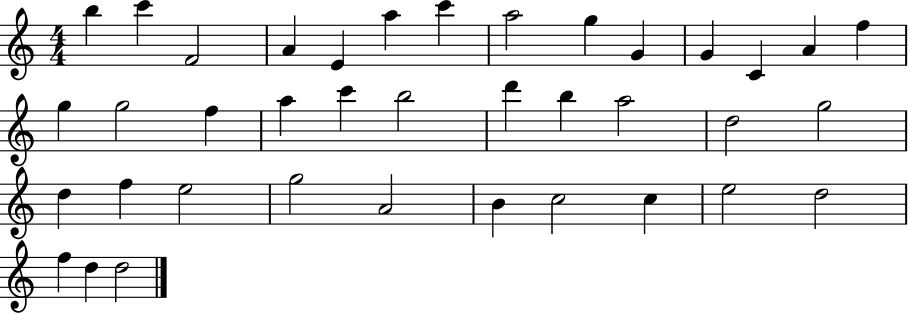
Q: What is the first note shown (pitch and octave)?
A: B5